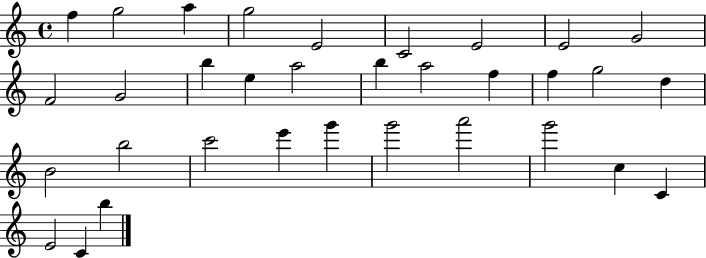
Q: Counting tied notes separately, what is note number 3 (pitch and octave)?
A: A5